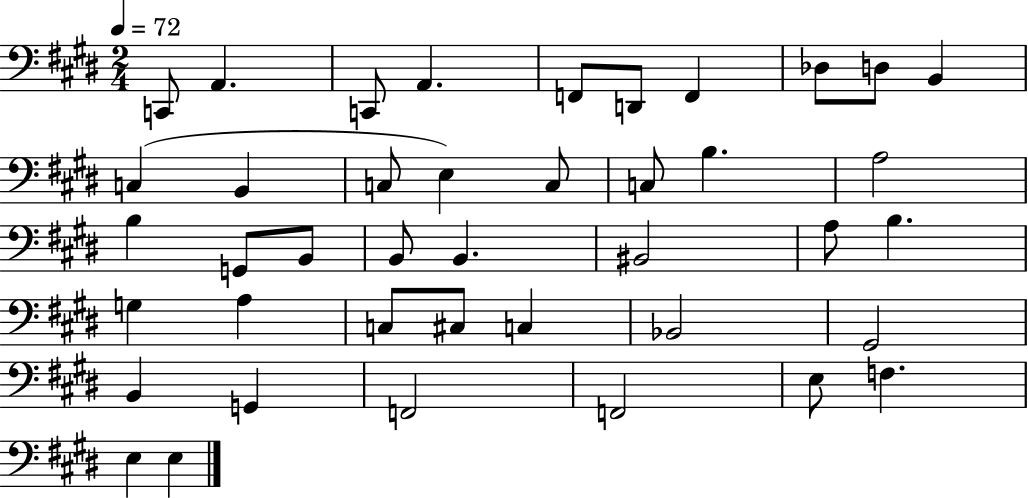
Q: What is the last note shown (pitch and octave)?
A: E3